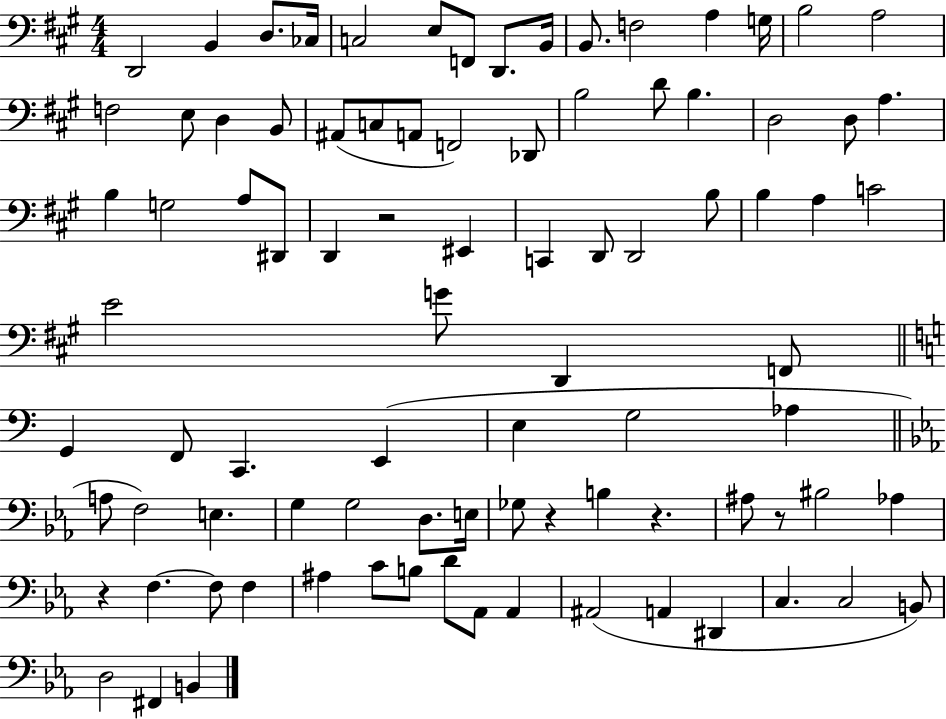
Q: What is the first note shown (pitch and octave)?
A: D2